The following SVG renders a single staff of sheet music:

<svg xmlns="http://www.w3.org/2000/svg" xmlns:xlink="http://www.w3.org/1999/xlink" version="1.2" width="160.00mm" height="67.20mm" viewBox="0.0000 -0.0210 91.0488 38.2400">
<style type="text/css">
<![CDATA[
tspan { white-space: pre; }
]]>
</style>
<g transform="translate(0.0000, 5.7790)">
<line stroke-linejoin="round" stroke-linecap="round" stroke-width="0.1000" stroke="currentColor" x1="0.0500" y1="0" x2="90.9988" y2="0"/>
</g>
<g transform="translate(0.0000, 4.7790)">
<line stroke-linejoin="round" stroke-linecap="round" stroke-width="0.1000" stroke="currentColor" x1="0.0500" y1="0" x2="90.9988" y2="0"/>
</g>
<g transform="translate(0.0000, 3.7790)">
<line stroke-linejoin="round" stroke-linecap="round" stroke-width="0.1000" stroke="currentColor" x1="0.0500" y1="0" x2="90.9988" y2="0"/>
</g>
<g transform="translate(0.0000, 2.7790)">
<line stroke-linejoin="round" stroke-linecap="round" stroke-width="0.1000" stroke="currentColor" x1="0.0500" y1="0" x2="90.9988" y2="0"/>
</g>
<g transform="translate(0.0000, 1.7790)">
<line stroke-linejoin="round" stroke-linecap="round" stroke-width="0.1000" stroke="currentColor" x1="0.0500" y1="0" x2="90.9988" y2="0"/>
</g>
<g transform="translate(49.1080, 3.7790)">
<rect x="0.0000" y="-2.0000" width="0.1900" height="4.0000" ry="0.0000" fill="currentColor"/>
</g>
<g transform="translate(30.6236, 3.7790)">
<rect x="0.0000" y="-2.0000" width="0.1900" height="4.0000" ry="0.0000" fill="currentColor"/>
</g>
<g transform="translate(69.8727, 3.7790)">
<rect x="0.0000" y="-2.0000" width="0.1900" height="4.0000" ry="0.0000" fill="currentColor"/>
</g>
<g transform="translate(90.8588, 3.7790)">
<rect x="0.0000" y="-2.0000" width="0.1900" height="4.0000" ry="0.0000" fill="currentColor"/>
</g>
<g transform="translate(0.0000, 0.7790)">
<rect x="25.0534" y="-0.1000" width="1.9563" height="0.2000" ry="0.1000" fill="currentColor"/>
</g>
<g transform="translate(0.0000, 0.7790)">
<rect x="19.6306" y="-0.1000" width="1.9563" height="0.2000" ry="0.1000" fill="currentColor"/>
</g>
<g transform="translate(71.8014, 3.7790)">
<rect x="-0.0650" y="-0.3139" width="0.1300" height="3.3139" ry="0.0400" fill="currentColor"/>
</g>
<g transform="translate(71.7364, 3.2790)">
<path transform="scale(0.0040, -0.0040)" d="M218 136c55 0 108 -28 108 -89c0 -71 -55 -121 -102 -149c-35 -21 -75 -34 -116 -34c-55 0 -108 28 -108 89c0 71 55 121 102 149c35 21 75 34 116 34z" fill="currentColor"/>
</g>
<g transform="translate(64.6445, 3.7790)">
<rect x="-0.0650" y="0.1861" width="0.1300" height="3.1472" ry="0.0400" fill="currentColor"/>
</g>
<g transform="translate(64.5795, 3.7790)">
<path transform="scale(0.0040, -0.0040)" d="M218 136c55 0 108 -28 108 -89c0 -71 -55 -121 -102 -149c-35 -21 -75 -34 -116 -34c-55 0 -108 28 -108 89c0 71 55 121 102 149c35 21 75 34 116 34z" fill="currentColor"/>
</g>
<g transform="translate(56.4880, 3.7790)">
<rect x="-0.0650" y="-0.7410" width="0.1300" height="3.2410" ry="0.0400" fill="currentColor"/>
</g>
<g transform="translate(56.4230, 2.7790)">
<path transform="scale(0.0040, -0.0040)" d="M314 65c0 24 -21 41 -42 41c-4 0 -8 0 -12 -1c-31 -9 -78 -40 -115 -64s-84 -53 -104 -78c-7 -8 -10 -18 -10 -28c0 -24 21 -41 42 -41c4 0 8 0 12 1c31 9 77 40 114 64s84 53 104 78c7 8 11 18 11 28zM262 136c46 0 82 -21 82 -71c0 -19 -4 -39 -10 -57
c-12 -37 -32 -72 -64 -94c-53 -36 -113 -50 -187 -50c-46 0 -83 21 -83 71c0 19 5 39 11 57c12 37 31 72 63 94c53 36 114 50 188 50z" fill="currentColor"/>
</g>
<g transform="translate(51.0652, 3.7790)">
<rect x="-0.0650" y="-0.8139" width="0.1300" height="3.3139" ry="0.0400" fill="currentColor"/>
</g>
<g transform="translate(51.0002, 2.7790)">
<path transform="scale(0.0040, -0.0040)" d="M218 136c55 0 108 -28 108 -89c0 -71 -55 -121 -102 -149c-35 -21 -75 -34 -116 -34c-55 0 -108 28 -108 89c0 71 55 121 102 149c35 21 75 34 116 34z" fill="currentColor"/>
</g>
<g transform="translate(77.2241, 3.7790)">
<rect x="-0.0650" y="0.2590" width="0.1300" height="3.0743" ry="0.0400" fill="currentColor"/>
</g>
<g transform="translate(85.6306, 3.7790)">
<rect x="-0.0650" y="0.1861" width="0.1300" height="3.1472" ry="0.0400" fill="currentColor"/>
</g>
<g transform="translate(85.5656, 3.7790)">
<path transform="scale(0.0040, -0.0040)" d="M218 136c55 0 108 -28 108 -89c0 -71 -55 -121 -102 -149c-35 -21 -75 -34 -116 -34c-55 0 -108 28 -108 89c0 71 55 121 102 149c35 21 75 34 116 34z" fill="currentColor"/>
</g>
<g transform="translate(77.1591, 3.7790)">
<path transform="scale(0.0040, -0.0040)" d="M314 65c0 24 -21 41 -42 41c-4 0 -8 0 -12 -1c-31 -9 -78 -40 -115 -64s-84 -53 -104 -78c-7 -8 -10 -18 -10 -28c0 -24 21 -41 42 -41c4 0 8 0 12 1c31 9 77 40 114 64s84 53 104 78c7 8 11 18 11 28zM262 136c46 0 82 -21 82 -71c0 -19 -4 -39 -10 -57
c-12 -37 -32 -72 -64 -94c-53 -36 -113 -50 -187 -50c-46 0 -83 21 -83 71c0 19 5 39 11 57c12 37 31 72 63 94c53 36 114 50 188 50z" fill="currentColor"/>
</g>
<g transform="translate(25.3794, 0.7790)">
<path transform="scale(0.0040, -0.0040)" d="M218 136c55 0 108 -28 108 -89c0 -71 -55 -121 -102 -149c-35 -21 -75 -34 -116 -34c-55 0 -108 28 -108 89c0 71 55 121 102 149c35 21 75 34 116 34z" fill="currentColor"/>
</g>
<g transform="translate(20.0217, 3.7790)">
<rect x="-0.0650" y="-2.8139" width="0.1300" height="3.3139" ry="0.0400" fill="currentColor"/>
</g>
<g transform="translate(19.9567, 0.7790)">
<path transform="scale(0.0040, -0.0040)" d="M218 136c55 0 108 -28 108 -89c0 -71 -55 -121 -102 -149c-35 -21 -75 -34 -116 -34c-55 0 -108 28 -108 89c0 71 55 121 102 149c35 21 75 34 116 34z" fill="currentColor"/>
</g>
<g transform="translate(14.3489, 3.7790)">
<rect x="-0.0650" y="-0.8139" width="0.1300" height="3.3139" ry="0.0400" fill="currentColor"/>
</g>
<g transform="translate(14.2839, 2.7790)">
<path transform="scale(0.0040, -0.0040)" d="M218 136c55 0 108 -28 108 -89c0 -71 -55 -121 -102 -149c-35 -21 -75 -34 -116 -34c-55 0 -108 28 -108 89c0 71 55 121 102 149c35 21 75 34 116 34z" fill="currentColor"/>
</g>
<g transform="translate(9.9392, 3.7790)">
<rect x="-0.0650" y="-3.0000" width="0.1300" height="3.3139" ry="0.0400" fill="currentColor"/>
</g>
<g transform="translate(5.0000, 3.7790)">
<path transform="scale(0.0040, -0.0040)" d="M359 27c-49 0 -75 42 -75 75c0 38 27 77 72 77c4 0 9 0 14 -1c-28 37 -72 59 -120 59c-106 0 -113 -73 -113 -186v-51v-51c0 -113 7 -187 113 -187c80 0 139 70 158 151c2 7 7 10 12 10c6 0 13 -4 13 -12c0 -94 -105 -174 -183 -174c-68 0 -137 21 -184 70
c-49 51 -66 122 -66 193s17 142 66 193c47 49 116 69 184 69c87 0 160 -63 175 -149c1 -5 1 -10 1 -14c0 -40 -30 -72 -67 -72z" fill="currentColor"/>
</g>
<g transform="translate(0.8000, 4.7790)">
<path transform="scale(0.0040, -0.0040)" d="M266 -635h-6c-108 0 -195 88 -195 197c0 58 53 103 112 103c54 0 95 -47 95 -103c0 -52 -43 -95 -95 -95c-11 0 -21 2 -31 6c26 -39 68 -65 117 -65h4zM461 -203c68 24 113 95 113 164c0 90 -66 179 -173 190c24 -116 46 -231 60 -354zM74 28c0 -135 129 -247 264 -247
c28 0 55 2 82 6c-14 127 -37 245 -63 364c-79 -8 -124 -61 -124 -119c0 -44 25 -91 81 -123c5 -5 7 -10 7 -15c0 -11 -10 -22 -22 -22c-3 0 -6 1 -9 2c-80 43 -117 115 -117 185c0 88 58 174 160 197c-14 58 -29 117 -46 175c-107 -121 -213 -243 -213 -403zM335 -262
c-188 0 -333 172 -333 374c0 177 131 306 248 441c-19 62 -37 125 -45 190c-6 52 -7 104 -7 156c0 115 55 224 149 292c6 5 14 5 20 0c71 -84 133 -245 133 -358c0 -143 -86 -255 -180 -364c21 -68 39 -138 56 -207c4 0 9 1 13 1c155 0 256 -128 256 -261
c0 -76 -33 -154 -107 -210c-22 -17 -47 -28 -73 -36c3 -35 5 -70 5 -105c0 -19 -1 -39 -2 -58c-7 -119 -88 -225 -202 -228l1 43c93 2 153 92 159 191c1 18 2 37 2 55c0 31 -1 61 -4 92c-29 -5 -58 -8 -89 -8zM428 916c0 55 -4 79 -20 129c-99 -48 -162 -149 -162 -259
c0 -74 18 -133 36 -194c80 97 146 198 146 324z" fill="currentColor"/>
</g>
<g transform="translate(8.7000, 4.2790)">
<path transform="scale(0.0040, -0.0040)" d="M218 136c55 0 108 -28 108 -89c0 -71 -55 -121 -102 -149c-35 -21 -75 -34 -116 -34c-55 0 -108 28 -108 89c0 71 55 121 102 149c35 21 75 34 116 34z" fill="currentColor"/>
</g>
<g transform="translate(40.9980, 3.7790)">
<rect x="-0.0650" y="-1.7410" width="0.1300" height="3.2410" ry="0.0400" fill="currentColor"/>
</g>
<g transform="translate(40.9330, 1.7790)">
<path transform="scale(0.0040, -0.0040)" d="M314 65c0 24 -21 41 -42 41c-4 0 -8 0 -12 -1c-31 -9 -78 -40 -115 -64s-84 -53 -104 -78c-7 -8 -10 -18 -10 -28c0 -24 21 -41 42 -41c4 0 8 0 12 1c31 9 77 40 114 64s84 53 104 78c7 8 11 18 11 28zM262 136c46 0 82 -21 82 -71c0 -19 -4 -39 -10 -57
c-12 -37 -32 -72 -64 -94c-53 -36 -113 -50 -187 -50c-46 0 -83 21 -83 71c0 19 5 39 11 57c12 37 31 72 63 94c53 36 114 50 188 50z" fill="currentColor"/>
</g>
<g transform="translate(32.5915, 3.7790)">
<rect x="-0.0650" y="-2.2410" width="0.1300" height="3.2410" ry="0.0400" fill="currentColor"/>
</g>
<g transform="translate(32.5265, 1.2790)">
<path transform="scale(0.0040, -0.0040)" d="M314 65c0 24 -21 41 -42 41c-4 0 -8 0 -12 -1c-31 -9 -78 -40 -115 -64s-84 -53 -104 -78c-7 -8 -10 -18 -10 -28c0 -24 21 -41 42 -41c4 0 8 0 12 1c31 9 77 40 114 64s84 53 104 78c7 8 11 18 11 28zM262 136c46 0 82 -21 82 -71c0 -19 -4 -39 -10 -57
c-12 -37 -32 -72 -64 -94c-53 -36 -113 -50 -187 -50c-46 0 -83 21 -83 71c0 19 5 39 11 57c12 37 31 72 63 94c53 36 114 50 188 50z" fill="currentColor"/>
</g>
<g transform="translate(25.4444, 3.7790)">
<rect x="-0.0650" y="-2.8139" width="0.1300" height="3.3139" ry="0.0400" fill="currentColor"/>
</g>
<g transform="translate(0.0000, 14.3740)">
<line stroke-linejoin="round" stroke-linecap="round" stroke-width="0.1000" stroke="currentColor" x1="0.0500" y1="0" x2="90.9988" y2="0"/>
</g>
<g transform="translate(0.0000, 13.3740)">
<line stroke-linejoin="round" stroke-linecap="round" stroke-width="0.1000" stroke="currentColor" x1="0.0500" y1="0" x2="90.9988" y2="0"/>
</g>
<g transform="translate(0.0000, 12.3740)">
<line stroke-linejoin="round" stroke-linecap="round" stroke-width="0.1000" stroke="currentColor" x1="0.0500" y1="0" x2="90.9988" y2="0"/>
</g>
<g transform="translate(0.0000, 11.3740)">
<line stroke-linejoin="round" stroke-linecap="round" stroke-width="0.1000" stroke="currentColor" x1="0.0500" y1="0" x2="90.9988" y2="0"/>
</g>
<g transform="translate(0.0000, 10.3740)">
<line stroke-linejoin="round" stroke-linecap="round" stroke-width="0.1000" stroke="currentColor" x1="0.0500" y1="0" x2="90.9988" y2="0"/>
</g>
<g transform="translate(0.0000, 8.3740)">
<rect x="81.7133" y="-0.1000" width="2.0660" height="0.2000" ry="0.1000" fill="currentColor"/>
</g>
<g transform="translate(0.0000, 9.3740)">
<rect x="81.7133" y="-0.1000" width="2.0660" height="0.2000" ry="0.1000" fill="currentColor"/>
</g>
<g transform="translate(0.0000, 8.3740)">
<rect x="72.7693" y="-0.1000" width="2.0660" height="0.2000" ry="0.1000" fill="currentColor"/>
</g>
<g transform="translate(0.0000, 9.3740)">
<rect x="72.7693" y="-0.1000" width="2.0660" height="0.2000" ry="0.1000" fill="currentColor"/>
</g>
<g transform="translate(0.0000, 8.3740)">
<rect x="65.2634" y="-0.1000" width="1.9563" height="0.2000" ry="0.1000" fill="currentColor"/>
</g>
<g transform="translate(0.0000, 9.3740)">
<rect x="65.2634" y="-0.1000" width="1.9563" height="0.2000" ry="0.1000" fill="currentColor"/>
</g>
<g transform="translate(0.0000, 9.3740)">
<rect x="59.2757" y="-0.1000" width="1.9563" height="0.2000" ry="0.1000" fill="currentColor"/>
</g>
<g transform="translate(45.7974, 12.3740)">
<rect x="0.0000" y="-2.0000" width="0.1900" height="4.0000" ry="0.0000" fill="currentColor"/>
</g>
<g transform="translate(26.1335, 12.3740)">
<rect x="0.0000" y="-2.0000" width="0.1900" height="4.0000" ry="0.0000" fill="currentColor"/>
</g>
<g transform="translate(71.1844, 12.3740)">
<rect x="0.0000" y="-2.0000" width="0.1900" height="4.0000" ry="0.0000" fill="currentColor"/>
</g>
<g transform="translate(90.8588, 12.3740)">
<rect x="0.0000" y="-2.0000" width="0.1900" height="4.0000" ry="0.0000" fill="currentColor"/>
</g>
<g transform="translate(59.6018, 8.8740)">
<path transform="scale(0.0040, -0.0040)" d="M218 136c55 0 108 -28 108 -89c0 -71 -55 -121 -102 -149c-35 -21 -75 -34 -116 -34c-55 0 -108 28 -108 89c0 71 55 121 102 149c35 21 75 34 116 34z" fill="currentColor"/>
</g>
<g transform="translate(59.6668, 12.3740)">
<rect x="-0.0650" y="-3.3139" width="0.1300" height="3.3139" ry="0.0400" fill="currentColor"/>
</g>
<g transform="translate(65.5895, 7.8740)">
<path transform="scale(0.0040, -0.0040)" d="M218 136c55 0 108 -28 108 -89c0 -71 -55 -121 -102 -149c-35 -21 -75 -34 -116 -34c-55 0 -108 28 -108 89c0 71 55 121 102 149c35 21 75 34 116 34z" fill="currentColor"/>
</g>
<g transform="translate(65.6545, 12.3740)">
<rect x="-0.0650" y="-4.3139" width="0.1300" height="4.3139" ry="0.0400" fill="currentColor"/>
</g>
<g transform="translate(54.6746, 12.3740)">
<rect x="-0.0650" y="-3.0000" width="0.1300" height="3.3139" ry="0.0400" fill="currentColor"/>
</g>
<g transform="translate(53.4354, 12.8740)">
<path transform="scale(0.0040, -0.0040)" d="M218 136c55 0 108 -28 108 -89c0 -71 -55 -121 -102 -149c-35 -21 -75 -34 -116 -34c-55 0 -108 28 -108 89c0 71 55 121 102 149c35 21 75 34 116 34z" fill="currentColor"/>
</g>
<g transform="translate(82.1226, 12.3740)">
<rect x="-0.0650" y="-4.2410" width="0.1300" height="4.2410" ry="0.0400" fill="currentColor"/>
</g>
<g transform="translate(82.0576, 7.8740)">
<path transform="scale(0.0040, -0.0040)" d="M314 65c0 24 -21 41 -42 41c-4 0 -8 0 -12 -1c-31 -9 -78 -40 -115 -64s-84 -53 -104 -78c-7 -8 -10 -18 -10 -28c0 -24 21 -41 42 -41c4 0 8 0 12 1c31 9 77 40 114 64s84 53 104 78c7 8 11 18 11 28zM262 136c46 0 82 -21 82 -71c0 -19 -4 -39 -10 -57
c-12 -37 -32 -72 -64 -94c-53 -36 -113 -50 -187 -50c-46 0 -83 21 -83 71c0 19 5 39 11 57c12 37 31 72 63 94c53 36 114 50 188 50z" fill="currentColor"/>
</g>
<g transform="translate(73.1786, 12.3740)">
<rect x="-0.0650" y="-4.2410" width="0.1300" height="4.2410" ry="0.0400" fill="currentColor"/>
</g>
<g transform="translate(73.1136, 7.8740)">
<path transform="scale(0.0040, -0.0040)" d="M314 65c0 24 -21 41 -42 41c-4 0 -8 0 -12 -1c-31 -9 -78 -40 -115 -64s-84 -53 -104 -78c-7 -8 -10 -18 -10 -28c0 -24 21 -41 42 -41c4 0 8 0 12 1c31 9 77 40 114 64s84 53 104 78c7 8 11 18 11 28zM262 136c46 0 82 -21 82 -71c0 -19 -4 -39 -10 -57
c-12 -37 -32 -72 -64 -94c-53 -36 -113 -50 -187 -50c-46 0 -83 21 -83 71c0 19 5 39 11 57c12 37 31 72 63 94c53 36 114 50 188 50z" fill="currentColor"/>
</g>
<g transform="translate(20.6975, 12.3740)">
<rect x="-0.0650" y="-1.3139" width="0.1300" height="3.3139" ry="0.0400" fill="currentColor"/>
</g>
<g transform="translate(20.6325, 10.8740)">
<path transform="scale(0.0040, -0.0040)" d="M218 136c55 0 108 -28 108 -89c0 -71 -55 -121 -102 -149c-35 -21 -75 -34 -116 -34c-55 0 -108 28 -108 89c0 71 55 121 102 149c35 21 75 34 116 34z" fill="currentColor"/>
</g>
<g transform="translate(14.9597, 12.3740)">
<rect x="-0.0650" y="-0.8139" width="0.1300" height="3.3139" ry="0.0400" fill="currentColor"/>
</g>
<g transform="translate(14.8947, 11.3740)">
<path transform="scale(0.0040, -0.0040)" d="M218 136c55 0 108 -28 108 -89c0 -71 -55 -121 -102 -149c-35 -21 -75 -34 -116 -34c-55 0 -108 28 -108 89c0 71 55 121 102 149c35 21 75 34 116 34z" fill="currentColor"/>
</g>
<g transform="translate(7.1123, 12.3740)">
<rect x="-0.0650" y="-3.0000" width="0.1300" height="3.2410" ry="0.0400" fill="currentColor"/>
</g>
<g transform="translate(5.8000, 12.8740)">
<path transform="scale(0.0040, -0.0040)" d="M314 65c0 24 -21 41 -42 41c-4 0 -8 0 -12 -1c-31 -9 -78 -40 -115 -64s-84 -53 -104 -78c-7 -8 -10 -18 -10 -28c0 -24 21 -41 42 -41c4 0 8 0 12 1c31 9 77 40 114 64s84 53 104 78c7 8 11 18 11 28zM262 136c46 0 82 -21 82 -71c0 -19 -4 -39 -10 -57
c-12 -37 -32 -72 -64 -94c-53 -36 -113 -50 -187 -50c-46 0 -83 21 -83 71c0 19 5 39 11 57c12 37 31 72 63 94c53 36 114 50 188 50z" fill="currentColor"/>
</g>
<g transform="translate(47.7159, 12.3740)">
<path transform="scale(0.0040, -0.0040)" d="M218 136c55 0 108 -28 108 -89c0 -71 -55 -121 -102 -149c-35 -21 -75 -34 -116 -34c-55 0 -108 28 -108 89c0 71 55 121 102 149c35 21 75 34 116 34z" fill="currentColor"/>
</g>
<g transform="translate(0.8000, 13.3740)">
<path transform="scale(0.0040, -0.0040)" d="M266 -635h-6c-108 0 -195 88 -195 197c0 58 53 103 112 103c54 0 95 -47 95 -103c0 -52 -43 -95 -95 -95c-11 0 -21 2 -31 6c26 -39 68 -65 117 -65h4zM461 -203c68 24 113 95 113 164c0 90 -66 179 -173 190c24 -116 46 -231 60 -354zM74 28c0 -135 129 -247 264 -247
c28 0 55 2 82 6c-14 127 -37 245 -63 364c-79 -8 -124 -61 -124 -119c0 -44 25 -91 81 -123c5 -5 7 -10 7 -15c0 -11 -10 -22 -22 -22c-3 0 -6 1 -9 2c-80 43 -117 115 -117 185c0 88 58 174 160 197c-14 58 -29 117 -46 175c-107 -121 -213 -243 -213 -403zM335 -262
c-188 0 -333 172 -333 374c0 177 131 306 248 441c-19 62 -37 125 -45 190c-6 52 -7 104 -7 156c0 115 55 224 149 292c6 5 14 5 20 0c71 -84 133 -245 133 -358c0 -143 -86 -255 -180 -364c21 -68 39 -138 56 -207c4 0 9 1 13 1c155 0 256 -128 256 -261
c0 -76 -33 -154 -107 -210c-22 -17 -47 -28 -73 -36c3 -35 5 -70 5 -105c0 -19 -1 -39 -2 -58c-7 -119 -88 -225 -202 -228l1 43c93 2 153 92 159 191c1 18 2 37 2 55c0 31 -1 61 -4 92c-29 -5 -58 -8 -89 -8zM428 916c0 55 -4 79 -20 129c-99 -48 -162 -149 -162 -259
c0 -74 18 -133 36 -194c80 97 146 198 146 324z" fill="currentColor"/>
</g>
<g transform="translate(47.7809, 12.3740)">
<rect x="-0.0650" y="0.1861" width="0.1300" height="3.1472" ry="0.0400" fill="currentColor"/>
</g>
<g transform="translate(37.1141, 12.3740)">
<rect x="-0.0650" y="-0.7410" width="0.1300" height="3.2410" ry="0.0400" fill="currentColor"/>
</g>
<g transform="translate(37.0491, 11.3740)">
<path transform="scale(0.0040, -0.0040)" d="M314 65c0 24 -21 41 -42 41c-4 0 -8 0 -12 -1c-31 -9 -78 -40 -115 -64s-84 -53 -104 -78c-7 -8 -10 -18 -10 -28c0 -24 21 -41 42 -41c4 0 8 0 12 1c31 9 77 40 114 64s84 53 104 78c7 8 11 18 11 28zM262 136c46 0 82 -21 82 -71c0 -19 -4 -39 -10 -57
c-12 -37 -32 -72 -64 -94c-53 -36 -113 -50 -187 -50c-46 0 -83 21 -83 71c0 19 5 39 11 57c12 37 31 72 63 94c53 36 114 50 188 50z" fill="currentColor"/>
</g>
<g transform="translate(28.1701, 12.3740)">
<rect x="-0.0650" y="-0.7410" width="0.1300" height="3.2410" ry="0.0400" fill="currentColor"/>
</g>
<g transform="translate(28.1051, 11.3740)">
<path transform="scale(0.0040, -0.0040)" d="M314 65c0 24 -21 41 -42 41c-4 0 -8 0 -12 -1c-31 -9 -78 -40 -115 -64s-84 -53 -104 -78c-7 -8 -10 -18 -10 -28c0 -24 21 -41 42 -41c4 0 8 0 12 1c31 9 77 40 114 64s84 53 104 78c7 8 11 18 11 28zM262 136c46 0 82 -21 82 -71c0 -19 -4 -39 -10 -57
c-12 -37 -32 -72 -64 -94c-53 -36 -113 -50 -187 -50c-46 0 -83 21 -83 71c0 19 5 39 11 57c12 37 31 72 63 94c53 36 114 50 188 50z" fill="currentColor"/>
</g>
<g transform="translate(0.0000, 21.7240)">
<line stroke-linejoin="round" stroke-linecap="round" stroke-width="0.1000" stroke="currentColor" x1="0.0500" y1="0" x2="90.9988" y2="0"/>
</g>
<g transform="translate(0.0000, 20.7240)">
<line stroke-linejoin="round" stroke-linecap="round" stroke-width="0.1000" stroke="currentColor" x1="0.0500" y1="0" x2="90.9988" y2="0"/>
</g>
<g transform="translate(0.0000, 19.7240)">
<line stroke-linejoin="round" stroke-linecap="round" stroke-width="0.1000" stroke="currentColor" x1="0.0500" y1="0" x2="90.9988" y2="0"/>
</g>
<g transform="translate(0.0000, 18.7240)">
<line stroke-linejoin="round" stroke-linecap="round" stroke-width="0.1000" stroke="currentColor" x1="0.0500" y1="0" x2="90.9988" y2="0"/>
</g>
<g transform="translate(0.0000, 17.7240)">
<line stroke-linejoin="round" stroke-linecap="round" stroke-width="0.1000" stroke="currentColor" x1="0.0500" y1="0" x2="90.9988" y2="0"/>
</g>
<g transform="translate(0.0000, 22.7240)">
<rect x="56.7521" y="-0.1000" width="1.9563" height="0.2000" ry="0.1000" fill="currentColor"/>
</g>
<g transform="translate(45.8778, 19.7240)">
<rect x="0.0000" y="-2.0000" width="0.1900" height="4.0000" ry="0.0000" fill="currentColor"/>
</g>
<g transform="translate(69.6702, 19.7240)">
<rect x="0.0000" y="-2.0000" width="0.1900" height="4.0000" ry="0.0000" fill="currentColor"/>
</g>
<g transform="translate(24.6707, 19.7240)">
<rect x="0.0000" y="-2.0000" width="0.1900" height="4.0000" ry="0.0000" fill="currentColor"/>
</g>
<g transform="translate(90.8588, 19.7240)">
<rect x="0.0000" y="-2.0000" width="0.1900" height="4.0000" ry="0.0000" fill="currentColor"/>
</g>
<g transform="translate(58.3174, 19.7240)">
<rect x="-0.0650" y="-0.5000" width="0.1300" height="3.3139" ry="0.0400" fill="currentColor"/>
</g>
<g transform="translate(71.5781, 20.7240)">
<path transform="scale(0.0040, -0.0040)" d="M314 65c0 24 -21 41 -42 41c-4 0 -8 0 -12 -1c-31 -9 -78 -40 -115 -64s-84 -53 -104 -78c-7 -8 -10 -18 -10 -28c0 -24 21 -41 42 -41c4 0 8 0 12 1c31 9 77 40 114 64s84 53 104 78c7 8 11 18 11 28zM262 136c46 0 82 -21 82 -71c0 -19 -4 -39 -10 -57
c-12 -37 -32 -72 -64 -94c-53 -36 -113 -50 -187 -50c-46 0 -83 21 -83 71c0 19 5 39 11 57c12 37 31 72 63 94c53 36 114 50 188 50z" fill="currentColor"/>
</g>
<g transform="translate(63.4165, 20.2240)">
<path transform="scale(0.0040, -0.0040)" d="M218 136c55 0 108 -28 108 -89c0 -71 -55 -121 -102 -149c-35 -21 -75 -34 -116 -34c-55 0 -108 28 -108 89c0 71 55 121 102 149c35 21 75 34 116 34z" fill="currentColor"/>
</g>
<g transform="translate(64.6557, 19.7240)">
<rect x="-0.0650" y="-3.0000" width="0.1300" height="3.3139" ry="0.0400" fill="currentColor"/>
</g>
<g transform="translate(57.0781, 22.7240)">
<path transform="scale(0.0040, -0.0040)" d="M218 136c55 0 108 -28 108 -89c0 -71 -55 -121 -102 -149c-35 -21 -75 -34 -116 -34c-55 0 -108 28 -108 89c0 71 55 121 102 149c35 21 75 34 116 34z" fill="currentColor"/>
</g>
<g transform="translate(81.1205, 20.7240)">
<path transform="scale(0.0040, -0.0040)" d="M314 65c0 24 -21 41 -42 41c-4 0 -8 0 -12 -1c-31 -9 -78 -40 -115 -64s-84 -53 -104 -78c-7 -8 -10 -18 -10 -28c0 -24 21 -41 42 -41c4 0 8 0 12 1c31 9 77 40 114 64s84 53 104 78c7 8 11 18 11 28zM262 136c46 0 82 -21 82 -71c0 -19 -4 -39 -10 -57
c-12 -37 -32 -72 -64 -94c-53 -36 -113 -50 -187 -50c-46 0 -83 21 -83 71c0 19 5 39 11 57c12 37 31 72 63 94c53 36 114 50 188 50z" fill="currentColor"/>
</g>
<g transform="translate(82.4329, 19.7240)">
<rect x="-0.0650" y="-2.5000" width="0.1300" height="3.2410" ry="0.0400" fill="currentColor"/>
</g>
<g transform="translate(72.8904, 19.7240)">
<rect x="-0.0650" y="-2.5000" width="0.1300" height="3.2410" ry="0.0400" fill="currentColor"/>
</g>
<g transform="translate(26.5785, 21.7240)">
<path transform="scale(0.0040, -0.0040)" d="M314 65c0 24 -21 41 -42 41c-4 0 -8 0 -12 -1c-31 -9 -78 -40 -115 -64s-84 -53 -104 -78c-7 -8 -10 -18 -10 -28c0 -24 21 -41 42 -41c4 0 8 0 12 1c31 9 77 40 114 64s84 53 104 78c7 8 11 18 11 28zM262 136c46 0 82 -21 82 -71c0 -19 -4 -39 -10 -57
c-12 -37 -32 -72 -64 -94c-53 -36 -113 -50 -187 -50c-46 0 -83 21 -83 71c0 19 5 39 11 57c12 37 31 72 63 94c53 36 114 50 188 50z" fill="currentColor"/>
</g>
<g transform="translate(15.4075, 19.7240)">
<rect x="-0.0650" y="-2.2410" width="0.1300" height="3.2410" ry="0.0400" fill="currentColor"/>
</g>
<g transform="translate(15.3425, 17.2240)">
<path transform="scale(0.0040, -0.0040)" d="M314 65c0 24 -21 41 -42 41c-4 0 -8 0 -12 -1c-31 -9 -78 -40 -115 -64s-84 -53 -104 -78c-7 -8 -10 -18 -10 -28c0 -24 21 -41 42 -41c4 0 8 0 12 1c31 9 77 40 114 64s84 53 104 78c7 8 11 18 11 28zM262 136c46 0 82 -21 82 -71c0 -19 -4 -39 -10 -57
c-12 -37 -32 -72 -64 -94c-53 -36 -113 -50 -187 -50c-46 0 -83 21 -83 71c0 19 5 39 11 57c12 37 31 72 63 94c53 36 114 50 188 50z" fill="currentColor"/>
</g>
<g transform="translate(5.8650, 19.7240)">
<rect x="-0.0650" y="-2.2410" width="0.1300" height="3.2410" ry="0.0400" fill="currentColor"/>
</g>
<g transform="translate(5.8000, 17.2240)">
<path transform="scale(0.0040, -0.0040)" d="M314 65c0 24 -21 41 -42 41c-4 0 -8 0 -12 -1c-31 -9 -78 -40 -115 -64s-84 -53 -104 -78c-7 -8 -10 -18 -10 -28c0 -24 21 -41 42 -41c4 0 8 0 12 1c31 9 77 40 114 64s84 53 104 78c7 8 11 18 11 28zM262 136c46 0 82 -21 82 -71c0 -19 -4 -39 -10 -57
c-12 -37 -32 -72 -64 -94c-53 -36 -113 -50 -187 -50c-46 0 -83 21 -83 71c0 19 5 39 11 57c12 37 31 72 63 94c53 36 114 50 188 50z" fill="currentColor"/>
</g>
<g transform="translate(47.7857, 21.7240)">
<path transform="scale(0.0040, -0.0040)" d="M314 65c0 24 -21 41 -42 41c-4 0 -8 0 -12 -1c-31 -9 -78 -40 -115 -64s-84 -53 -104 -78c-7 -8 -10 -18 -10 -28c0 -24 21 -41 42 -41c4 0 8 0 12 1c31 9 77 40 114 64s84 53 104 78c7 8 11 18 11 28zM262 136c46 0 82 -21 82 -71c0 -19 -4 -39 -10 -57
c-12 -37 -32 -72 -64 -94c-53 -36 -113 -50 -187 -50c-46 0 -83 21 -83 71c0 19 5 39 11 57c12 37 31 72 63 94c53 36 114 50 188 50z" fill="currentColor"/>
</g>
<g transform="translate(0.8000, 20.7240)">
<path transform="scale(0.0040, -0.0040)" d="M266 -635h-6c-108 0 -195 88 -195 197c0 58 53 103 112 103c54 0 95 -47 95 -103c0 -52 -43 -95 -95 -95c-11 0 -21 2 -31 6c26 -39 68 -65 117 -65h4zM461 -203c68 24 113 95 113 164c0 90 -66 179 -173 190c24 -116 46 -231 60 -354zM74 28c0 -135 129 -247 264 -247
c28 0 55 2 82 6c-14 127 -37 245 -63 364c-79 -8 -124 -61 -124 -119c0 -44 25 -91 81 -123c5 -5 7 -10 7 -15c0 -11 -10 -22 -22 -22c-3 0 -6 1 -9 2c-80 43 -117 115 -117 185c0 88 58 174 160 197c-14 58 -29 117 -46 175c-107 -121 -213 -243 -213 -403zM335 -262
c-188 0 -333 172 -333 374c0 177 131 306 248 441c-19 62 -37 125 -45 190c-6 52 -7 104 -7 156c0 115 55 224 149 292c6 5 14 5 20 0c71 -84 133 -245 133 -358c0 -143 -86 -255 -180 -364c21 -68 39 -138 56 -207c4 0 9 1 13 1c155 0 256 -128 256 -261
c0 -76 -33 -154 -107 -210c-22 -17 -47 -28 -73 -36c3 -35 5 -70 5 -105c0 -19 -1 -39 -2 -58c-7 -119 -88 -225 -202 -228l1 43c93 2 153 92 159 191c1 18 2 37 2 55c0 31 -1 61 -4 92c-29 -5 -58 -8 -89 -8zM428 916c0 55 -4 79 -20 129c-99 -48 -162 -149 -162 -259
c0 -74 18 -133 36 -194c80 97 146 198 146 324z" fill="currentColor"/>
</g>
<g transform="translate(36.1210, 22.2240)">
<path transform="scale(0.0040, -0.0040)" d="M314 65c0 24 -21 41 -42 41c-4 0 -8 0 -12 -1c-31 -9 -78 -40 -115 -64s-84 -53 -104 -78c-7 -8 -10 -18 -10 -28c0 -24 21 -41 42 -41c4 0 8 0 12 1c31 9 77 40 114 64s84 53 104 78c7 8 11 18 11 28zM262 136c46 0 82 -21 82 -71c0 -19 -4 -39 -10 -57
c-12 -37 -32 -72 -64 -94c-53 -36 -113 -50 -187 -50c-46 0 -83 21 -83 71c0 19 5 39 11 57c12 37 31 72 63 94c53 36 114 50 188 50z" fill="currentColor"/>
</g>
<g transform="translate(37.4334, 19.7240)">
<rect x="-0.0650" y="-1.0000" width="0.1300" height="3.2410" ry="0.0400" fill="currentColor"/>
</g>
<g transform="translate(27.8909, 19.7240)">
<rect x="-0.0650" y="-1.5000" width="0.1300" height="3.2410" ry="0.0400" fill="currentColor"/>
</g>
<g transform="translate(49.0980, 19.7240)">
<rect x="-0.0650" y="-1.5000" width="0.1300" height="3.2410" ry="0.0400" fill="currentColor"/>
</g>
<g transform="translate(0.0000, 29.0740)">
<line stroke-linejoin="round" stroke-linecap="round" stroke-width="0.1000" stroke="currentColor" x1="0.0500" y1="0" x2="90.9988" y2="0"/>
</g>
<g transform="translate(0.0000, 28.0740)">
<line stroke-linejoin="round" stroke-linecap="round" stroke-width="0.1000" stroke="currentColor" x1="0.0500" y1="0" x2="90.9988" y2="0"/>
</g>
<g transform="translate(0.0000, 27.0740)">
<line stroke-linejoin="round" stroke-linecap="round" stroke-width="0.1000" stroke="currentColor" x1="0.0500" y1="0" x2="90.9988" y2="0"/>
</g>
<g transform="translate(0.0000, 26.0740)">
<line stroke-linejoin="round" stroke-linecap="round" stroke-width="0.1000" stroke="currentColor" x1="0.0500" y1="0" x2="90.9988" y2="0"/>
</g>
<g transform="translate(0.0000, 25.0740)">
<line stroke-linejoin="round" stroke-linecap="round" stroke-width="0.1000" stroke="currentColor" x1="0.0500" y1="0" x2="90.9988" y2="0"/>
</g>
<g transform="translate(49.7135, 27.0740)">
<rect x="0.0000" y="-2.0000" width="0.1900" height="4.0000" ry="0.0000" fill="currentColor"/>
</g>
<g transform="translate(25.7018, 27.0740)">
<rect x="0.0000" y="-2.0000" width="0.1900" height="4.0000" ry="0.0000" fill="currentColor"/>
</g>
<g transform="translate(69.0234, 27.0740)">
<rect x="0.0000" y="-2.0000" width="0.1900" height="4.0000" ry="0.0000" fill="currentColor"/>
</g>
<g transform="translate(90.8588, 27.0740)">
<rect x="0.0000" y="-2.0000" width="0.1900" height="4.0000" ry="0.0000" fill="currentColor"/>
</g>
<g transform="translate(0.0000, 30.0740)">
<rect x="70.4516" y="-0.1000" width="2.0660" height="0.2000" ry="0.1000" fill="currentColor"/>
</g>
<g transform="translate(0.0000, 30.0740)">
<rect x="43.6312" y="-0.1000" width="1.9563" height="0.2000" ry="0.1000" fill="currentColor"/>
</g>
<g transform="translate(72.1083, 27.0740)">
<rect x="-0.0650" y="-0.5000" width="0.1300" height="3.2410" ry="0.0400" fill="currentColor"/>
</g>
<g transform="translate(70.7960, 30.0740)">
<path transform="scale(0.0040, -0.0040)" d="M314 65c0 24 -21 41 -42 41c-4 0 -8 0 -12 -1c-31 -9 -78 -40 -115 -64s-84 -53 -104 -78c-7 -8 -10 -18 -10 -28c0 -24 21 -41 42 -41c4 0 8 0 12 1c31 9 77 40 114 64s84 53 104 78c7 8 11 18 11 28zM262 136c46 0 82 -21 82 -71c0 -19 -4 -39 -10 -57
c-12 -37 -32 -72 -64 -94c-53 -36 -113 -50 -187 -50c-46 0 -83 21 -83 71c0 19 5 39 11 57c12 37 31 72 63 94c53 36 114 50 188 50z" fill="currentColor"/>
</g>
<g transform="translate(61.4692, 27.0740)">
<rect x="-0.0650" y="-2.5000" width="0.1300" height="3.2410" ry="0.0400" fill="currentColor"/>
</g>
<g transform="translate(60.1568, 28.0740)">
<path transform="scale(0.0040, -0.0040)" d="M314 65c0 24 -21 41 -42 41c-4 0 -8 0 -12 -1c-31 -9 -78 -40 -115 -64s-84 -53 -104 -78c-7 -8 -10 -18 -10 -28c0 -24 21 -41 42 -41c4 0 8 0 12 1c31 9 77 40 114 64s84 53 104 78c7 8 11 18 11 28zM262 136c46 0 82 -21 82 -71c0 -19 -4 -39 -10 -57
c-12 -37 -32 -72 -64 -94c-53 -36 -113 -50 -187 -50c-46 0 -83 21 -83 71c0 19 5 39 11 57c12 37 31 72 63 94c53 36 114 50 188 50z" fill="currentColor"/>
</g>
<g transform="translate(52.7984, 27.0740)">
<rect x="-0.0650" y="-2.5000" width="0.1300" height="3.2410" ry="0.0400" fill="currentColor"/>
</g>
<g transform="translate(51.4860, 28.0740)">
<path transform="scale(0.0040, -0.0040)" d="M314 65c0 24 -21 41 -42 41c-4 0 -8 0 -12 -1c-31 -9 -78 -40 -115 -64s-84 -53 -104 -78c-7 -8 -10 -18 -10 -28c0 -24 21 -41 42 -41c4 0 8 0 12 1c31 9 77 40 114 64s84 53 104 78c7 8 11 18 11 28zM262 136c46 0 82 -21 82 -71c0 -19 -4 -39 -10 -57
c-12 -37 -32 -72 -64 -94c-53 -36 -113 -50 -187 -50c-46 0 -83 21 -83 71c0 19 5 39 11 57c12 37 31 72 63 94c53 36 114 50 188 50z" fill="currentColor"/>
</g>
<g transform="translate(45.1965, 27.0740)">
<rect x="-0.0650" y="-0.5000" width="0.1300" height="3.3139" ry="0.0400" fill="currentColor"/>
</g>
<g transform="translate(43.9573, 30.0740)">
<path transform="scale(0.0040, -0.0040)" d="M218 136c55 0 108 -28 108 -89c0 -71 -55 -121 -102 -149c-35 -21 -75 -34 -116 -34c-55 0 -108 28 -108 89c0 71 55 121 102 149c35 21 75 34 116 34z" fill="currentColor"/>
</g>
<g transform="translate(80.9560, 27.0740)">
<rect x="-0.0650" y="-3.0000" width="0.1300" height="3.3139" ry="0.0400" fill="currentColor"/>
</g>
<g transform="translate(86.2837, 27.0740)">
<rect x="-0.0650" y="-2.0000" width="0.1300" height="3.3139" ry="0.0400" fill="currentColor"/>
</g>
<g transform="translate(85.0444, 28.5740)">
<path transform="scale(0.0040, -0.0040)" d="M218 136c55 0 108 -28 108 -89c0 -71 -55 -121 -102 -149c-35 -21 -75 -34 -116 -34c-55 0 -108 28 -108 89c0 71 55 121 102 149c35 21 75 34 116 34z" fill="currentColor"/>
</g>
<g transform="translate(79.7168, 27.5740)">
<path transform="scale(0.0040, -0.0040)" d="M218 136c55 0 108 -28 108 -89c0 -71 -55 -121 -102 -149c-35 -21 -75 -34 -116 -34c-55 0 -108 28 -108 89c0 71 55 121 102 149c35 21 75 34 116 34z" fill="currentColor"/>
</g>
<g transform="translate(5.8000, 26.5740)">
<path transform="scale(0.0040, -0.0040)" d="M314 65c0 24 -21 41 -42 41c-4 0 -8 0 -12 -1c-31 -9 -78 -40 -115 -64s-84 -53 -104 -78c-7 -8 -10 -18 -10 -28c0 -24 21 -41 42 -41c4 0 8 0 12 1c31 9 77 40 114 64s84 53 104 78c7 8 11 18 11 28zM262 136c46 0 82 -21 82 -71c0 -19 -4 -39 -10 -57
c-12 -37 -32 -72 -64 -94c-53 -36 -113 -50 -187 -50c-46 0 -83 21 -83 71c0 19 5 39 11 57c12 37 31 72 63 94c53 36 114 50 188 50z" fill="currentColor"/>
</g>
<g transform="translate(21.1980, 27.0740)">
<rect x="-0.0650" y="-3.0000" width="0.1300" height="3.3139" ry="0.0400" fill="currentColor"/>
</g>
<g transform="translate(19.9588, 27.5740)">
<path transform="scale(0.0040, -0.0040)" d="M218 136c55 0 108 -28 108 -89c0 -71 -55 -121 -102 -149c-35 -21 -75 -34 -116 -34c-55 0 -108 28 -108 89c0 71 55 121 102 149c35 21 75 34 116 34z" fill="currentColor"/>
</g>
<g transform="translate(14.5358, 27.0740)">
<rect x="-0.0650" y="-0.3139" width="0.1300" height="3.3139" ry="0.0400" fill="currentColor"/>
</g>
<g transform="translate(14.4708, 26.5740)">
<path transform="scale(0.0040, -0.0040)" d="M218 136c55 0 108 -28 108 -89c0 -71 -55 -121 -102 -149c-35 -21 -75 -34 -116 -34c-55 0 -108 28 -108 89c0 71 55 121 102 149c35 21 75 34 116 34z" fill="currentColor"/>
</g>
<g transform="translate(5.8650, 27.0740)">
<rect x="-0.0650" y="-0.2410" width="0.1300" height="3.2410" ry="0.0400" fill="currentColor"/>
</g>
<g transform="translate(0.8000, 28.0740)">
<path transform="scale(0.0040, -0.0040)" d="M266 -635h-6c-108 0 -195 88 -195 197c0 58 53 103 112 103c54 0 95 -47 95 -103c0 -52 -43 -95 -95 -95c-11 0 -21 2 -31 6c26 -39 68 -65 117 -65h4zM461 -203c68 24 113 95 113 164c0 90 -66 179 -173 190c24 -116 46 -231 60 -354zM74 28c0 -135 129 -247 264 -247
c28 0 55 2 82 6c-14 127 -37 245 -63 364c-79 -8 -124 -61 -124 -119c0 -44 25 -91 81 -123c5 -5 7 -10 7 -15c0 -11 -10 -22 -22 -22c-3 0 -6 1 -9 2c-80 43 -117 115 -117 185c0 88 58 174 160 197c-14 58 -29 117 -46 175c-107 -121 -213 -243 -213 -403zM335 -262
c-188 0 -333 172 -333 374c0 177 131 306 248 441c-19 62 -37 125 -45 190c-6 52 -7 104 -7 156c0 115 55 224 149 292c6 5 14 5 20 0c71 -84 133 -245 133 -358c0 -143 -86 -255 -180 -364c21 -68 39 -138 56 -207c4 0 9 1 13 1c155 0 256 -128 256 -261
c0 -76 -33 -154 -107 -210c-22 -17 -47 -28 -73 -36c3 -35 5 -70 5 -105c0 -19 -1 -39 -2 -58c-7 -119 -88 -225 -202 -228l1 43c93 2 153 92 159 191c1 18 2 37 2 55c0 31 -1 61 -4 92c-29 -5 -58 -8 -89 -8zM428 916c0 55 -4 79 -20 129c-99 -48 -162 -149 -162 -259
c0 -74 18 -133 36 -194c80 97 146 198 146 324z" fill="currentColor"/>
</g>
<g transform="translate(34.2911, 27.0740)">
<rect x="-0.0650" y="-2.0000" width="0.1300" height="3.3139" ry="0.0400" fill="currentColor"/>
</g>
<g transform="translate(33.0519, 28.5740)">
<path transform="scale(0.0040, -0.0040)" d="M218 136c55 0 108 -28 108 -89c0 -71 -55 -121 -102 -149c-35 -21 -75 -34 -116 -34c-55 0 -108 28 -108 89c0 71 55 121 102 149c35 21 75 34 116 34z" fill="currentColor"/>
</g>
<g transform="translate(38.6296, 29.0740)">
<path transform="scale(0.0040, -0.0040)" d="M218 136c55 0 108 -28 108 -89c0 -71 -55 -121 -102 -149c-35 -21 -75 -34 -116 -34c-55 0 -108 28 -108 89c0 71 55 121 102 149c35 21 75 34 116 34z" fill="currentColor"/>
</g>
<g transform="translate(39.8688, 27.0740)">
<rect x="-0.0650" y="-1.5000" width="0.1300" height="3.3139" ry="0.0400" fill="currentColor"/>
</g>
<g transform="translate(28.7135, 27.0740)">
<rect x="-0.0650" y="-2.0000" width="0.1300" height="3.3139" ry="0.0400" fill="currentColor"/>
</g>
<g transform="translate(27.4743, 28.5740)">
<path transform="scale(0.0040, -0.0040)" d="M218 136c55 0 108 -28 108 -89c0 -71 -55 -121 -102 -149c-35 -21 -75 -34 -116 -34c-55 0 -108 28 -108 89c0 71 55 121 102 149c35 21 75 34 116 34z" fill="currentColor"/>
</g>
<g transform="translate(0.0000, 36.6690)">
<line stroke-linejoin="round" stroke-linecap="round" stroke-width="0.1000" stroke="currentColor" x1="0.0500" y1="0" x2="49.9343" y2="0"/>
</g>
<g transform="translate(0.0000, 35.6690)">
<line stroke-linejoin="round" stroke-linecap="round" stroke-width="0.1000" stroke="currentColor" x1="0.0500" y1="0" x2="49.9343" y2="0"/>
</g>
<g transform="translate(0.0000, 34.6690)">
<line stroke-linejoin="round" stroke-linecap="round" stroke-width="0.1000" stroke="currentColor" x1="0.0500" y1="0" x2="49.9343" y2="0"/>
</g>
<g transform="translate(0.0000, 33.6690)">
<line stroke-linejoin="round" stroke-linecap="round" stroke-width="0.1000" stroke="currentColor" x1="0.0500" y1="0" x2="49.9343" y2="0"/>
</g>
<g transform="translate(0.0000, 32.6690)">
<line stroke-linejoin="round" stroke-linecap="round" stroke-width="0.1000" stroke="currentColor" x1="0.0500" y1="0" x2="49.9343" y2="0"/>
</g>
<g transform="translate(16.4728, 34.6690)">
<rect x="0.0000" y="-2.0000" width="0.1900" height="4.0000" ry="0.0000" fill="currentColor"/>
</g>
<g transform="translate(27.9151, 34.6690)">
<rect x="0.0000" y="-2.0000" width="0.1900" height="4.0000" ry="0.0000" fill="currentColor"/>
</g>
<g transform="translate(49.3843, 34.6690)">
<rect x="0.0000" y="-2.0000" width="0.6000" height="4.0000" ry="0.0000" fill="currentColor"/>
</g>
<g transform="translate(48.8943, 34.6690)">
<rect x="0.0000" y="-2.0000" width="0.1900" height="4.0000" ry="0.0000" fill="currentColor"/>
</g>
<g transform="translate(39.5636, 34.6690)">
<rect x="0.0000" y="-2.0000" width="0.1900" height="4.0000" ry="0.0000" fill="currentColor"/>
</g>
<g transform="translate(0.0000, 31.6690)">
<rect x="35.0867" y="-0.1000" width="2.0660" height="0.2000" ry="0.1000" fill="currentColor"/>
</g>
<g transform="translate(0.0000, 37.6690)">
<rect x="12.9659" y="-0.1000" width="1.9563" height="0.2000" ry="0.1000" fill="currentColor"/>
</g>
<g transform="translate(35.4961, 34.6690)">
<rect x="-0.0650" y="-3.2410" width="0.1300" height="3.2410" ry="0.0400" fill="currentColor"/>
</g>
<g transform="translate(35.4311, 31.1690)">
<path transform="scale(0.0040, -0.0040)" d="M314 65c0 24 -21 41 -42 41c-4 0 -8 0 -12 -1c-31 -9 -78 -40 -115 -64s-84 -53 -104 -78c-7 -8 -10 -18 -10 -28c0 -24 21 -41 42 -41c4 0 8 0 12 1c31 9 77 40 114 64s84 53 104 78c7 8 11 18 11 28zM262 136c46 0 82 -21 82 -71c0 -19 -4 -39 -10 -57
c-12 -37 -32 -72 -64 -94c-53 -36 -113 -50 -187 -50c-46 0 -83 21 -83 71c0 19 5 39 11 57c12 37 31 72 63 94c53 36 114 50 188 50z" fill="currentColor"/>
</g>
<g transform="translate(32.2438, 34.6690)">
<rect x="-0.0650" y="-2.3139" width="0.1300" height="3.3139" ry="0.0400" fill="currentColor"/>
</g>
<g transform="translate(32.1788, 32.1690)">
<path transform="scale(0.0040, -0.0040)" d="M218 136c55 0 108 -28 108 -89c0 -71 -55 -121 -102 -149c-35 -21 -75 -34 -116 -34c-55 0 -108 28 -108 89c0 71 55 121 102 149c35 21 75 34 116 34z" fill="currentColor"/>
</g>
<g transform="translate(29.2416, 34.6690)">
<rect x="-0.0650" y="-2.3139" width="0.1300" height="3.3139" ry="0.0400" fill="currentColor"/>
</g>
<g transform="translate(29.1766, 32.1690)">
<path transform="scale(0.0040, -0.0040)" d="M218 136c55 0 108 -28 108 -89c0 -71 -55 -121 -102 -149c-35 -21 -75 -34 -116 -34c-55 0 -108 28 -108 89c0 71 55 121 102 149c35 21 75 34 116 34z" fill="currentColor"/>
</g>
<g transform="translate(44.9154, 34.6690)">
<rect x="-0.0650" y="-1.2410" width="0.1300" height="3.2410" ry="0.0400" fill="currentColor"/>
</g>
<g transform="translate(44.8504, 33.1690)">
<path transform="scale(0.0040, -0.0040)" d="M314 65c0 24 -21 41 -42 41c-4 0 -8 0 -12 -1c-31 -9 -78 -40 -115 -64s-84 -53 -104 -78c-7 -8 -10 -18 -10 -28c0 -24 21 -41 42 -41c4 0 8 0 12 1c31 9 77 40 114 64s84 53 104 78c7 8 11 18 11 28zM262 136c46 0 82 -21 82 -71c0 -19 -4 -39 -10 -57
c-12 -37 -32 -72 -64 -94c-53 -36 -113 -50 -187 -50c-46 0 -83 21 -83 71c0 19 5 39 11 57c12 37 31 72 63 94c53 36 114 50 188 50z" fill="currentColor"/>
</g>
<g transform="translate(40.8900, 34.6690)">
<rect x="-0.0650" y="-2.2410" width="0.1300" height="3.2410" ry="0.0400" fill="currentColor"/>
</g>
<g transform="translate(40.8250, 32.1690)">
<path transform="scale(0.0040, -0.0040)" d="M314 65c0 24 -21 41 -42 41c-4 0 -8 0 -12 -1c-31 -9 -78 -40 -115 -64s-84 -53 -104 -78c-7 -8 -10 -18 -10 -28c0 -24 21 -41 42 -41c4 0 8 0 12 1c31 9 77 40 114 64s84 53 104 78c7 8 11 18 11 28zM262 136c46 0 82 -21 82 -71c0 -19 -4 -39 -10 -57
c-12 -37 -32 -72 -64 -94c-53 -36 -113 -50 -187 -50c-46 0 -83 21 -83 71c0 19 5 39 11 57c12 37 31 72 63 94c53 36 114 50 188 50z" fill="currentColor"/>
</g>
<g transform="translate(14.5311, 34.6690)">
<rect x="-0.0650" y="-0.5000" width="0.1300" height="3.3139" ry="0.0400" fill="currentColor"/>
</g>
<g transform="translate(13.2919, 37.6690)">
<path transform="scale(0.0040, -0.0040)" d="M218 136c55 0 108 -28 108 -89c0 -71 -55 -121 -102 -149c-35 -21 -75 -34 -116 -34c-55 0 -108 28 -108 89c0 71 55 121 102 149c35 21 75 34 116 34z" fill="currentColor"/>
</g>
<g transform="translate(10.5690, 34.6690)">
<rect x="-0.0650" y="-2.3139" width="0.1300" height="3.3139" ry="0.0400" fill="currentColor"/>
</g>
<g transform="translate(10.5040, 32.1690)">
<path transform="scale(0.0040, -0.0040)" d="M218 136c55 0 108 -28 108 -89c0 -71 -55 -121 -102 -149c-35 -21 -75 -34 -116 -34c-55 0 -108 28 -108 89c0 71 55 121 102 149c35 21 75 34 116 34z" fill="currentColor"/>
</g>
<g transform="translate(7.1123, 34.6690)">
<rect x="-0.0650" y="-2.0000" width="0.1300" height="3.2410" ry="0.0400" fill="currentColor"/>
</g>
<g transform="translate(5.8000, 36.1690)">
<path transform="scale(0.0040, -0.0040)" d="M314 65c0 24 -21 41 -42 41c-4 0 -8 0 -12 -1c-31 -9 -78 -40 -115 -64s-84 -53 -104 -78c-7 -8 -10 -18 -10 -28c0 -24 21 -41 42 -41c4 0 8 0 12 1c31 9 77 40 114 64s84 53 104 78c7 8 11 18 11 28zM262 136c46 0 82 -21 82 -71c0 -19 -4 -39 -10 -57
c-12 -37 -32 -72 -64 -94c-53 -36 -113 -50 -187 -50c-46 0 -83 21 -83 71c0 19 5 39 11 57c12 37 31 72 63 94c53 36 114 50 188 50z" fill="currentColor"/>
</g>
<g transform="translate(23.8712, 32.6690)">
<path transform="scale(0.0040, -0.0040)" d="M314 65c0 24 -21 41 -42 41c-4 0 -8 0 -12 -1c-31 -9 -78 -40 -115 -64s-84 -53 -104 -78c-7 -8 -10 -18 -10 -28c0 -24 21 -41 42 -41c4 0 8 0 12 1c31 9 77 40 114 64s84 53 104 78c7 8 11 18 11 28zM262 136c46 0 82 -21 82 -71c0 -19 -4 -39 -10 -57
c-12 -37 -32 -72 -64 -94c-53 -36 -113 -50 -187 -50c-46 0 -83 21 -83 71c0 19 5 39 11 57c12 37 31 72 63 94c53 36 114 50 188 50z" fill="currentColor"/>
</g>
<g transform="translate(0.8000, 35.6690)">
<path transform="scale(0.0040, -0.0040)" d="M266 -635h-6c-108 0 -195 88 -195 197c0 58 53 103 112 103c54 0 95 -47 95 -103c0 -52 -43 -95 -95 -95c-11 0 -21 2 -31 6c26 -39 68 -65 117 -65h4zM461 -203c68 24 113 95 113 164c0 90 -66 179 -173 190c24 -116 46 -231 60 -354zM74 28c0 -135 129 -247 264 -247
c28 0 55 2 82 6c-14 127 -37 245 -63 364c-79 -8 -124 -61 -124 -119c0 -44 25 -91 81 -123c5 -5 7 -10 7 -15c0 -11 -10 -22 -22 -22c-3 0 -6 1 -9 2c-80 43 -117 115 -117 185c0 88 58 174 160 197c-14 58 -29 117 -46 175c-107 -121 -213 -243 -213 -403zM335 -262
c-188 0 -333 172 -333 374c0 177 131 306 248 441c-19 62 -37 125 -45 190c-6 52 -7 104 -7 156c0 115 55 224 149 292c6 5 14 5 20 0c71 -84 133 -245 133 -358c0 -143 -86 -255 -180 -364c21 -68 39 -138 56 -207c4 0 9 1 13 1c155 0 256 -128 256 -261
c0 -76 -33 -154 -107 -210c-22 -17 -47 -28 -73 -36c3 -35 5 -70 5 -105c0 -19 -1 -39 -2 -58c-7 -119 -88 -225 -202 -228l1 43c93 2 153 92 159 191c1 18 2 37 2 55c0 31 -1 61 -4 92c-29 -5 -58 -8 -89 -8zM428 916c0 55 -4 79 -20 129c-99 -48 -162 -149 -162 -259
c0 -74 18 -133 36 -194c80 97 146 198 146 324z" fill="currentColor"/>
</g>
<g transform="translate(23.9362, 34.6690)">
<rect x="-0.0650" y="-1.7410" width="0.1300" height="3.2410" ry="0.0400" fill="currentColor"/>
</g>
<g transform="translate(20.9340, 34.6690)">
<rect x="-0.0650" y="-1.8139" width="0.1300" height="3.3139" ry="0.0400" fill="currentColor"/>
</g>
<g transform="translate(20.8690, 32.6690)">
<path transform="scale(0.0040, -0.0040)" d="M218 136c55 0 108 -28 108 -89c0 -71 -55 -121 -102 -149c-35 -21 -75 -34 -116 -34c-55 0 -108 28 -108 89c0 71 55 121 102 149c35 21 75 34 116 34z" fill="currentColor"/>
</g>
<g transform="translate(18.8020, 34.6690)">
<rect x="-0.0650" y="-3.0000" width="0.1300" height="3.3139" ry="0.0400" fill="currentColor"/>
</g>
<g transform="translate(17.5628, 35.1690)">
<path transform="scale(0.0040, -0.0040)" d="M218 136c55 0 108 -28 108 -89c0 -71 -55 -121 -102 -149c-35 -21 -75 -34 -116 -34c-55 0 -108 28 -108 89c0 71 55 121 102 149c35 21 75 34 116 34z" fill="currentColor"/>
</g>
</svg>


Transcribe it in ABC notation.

X:1
T:
M:C
L:1/8
K:C
A2 d2 a2 a2 | g4 f4 | d2 d4 B2 | c2 B4 B2 |
A4 d2 e2 | d4 d4 | B2 A2 b2 d'2 | d'4 d'4 |
g4 g4 | E4 D4 | E4 C2 A2 | G4 G4 |
c4 c2 A2 | F2 F2 E2 C2 | G4 G4 | C4 A2 F2 |
F4 g2 C2 | A2 f2 f4 | g2 g2 b4 | g4 e4 |]